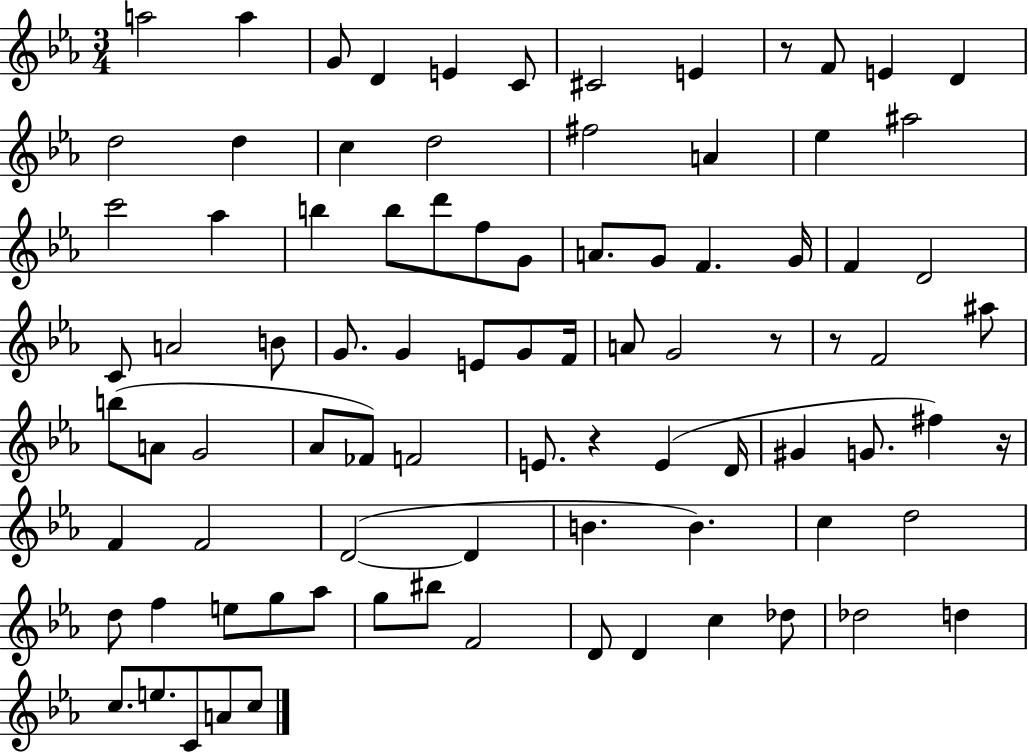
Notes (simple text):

A5/h A5/q G4/e D4/q E4/q C4/e C#4/h E4/q R/e F4/e E4/q D4/q D5/h D5/q C5/q D5/h F#5/h A4/q Eb5/q A#5/h C6/h Ab5/q B5/q B5/e D6/e F5/e G4/e A4/e. G4/e F4/q. G4/s F4/q D4/h C4/e A4/h B4/e G4/e. G4/q E4/e G4/e F4/s A4/e G4/h R/e R/e F4/h A#5/e B5/e A4/e G4/h Ab4/e Fb4/e F4/h E4/e. R/q E4/q D4/s G#4/q G4/e. F#5/q R/s F4/q F4/h D4/h D4/q B4/q. B4/q. C5/q D5/h D5/e F5/q E5/e G5/e Ab5/e G5/e B#5/e F4/h D4/e D4/q C5/q Db5/e Db5/h D5/q C5/e. E5/e. C4/e A4/e C5/e